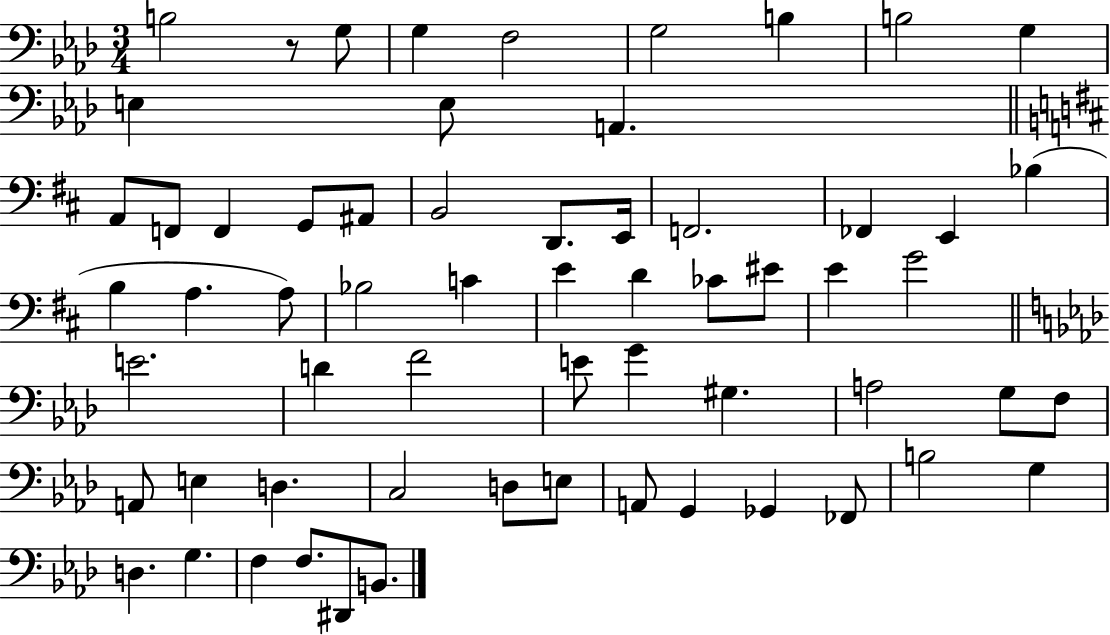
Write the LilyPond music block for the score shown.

{
  \clef bass
  \numericTimeSignature
  \time 3/4
  \key aes \major
  b2 r8 g8 | g4 f2 | g2 b4 | b2 g4 | \break e4 e8 a,4. | \bar "||" \break \key d \major a,8 f,8 f,4 g,8 ais,8 | b,2 d,8. e,16 | f,2. | fes,4 e,4 bes4( | \break b4 a4. a8) | bes2 c'4 | e'4 d'4 ces'8 eis'8 | e'4 g'2 | \break \bar "||" \break \key aes \major e'2. | d'4 f'2 | e'8 g'4 gis4. | a2 g8 f8 | \break a,8 e4 d4. | c2 d8 e8 | a,8 g,4 ges,4 fes,8 | b2 g4 | \break d4. g4. | f4 f8. dis,8 b,8. | \bar "|."
}